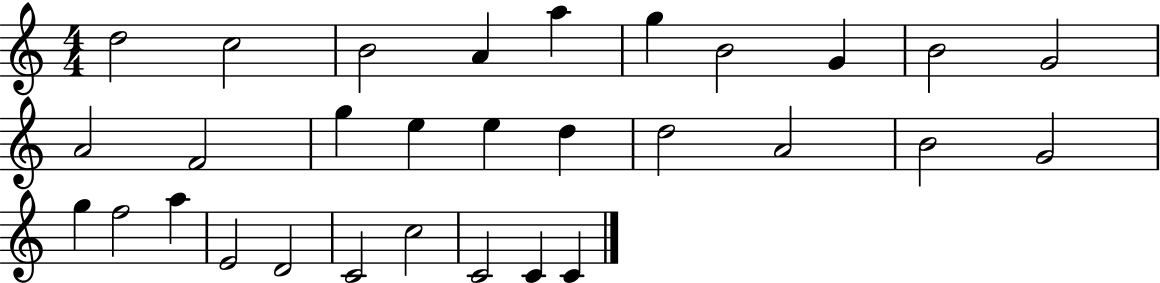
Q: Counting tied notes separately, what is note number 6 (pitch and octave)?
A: G5